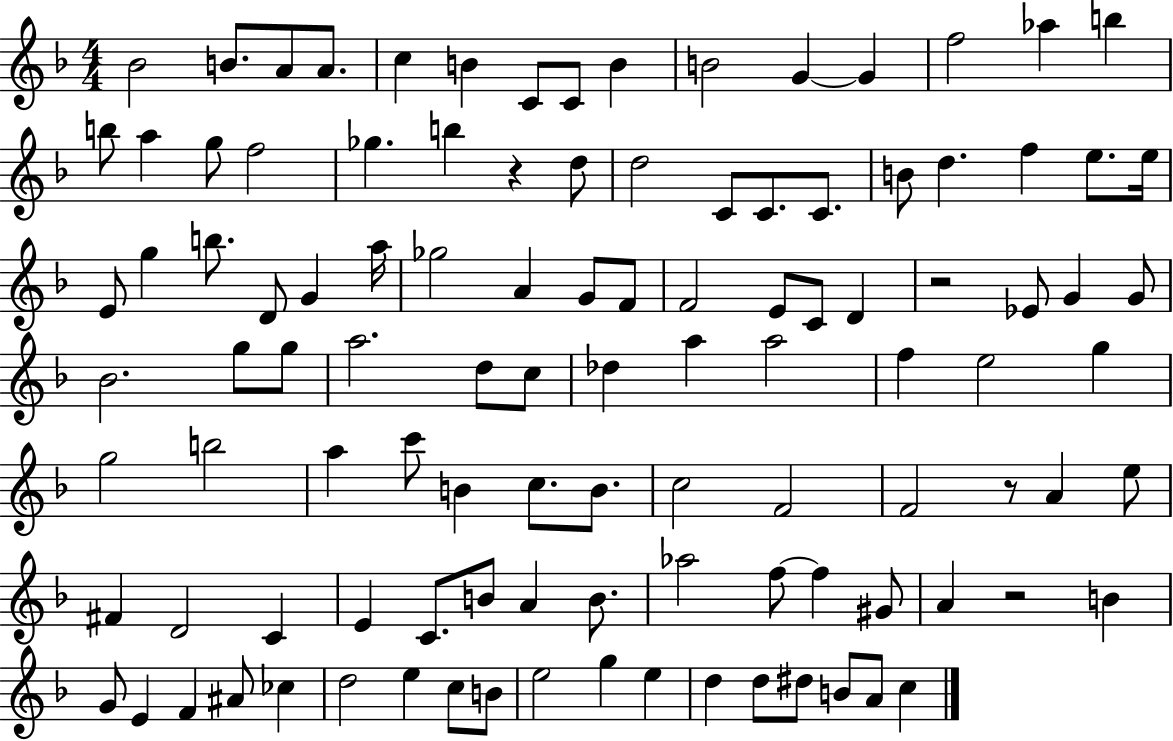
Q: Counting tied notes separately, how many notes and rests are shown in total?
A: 108